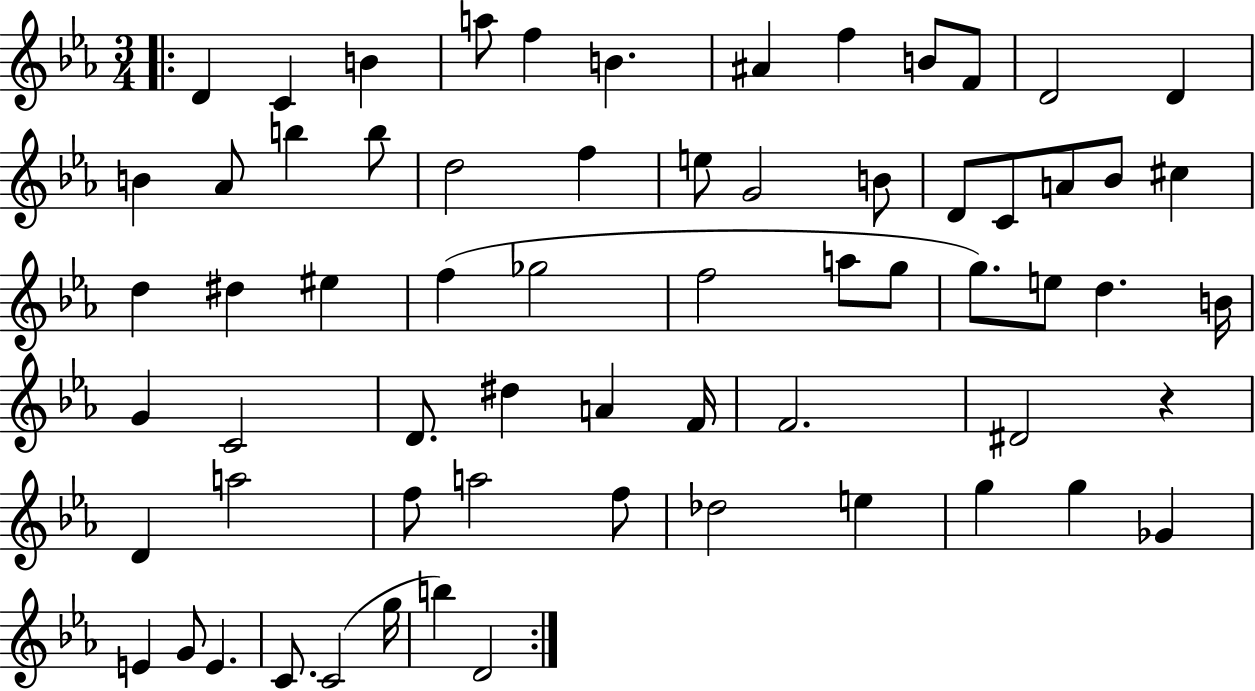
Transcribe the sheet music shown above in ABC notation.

X:1
T:
M:3/4
L:1/8
K:Eb
|: D2 C2 =B2 | =a f2 =B3 | ^A2 f2 =B F | D4 D2 |
=B2 A =b2 =b | d4 f2 | =e G4 =B | D C =A B ^c2 |
d2 ^d2 ^e2 | (f2 _g4 | f4 =a g | g3/2) =e d3 =B/2 |
G2 C4 | D3/2 ^d2 =A2 F/2 | F6 | ^D4 z2 |
D2 =a4 | f =a4 f | _d4 =e2 | g2 g2 _G2 |
=E2 G =E3 | C3/2 (C4 g/2 | =b2) D4 :|